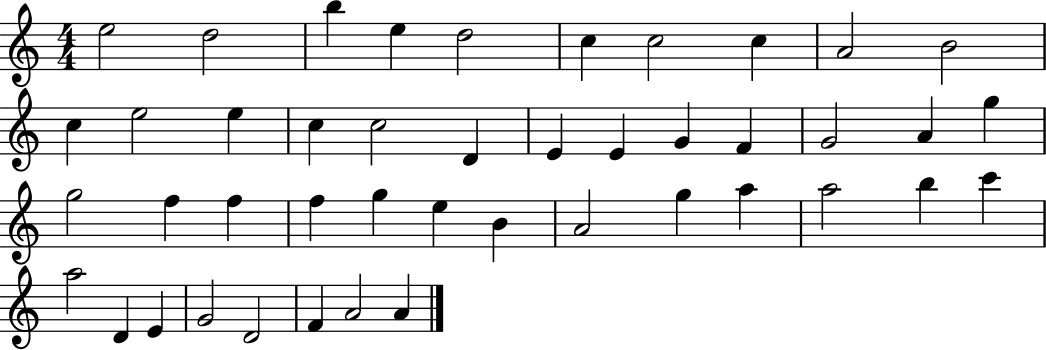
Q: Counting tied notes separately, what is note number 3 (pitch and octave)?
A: B5